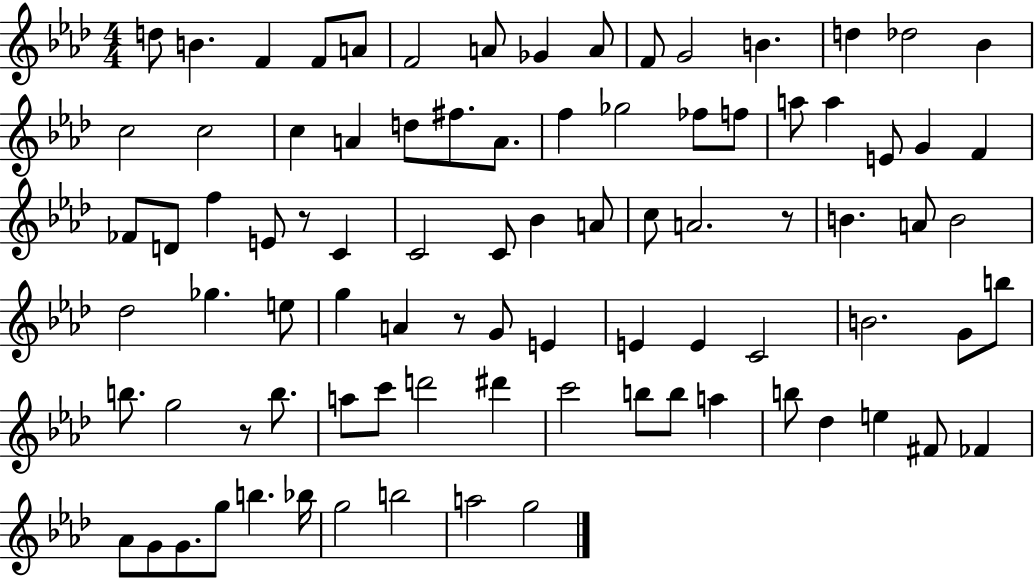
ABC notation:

X:1
T:
M:4/4
L:1/8
K:Ab
=d =B3 F2 F =A | F4 =A _G2 =A | F G4 =B3 | =d2 _d4 B2 |
c4 c4 | c2 =A2 =d ^f3/2 =A3/2 | f2 _g4 _f =f | =a =a2 =E G2 F2 |
_F =D =f2 =E z C2 | C4 C B2 =A | c =A6 z | =B3 =A =B4 |
d4 _g3 =e | g2 =A2 z G =E2 | =E2 =E2 C4 | =B6 G =b |
=b3/2 g4 z =b3/2 | =a c' =d'4 ^d'2 | c'4 =b =b =a2 | =b d2 =e2 ^F _F2 |
A G G3/2 g =b3 _b/2 | g4 =b4 | =a4 g4 |]